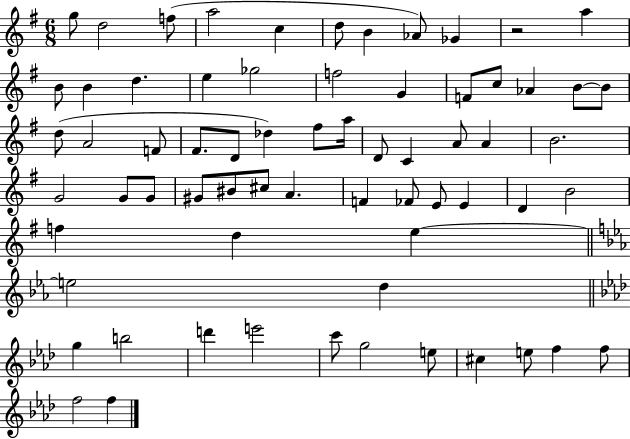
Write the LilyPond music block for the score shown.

{
  \clef treble
  \numericTimeSignature
  \time 6/8
  \key g \major
  g''8 d''2 f''8( | a''2 c''4 | d''8 b'4 aes'8) ges'4 | r2 a''4 | \break b'8 b'4 d''4. | e''4 ges''2 | f''2 g'4 | f'8 c''8 aes'4 b'8~ b'8 | \break d''8( a'2 f'8 | fis'8. d'8 des''4) fis''8 a''16 | d'8 c'4 a'8 a'4 | b'2. | \break g'2 g'8 g'8 | gis'8 bis'8 cis''8 a'4. | f'4 fes'8 e'8 e'4 | d'4 b'2 | \break f''4 d''4 e''4~ | \bar "||" \break \key c \minor e''2 d''4 | \bar "||" \break \key aes \major g''4 b''2 | d'''4 e'''2 | c'''8 g''2 e''8 | cis''4 e''8 f''4 f''8 | \break f''2 f''4 | \bar "|."
}